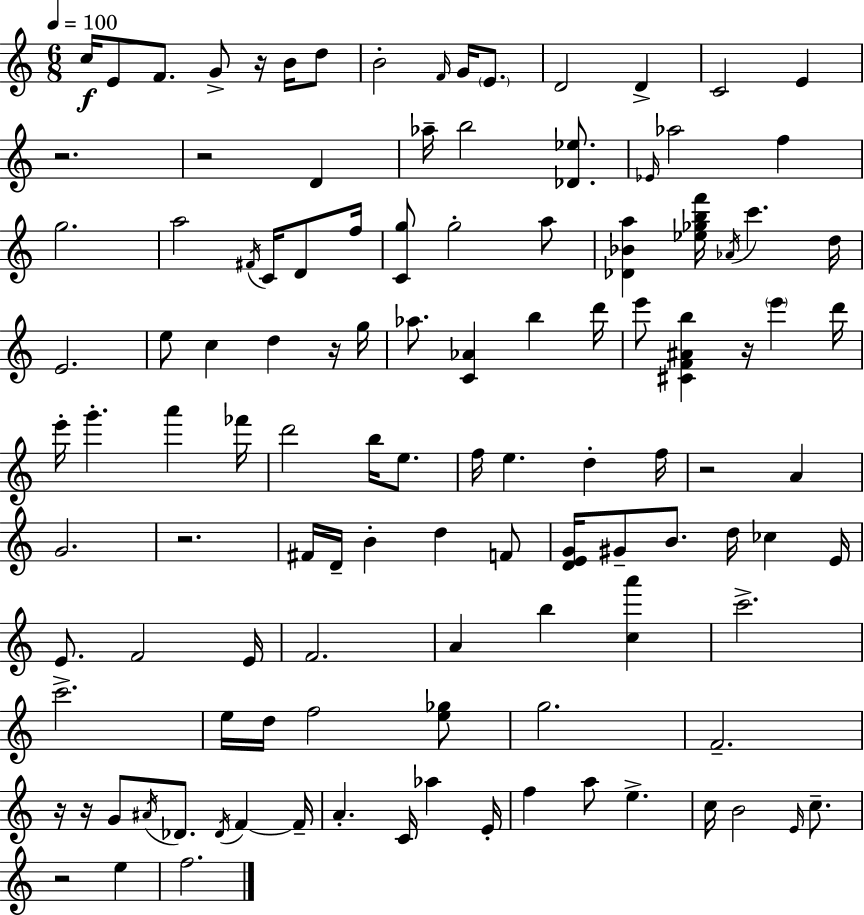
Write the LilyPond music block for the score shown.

{
  \clef treble
  \numericTimeSignature
  \time 6/8
  \key c \major
  \tempo 4 = 100
  c''16\f e'8 f'8. g'8-> r16 b'16 d''8 | b'2-. \grace { f'16 } g'16 \parenthesize e'8. | d'2 d'4-> | c'2 e'4 | \break r2. | r2 d'4 | aes''16-- b''2 <des' ees''>8. | \grace { ees'16 } aes''2 f''4 | \break g''2. | a''2 \acciaccatura { fis'16 } c'16 d'8 f''16 | <c' g''>8 g''2-. a''8 | <des' bes' a''>4 <ees'' ges'' b'' f'''>16 \acciaccatura { aes'16 } c'''4. d''16 | \break e'2. | e''8 c''4 d''4 r16 g''16 | aes''8. <c' aes'>4 b''4 d'''16 | e'''8 <cis' f' ais' b''>4 r16 \parenthesize e'''4 d'''16 | \break e'''16-. g'''4.-. a'''4 fes'''16 | d'''2 b''16 e''8. | f''16 e''4. d''4-. f''16 | r2 a'4 | \break g'2. | r2. | fis'16 d'16-- b'4-. d''4 f'8 | <d' e' g'>16 gis'8-- b'8. d''16 ces''4 e'16 | \break e'8. f'2 e'16 | f'2. | a'4 b''4 <c'' a'''>4 | c'''2.-> | \break c'''2.-> | e''16 d''16 f''2 <e'' ges''>8 | g''2. | f'2.-- | \break r16 r16 g'8 \acciaccatura { ais'16 } des'8. \acciaccatura { des'16 } f'4~ f'16-- | a'4.-. c'16 aes''4 e'16-. | f''4 a''8 e''4.-> | c''16 b'2 \grace { e'16 } c''8.-- | \break r2 e''4 | f''2. | \bar "|."
}